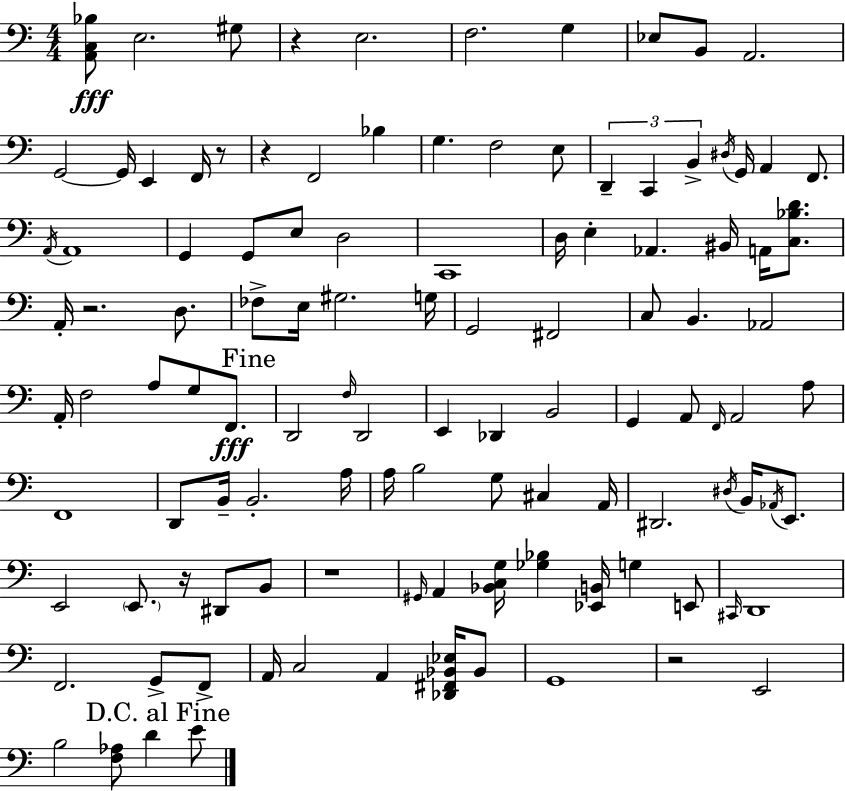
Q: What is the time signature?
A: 4/4